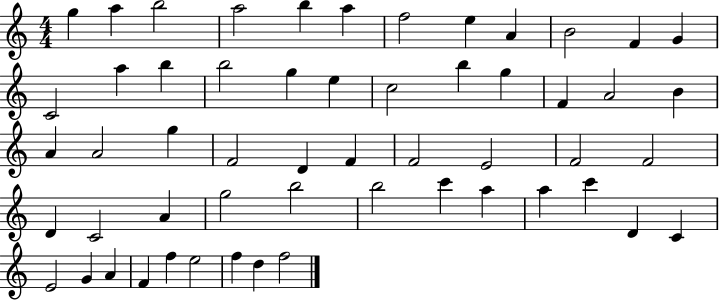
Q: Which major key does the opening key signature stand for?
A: C major